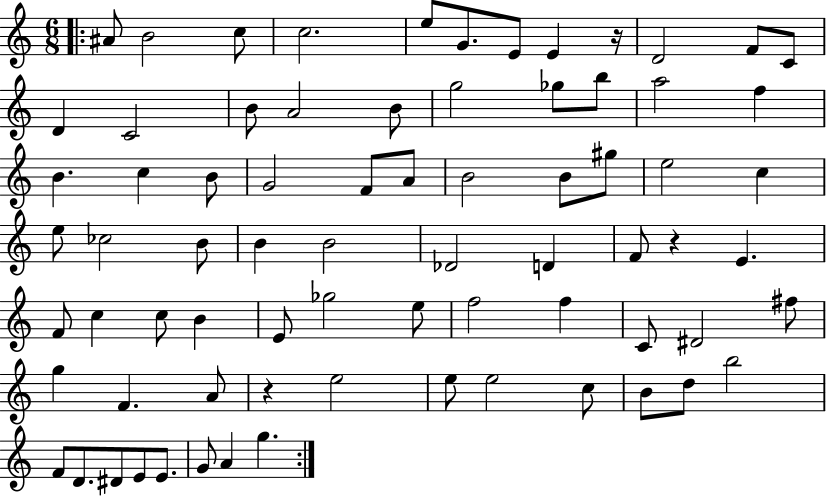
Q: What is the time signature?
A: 6/8